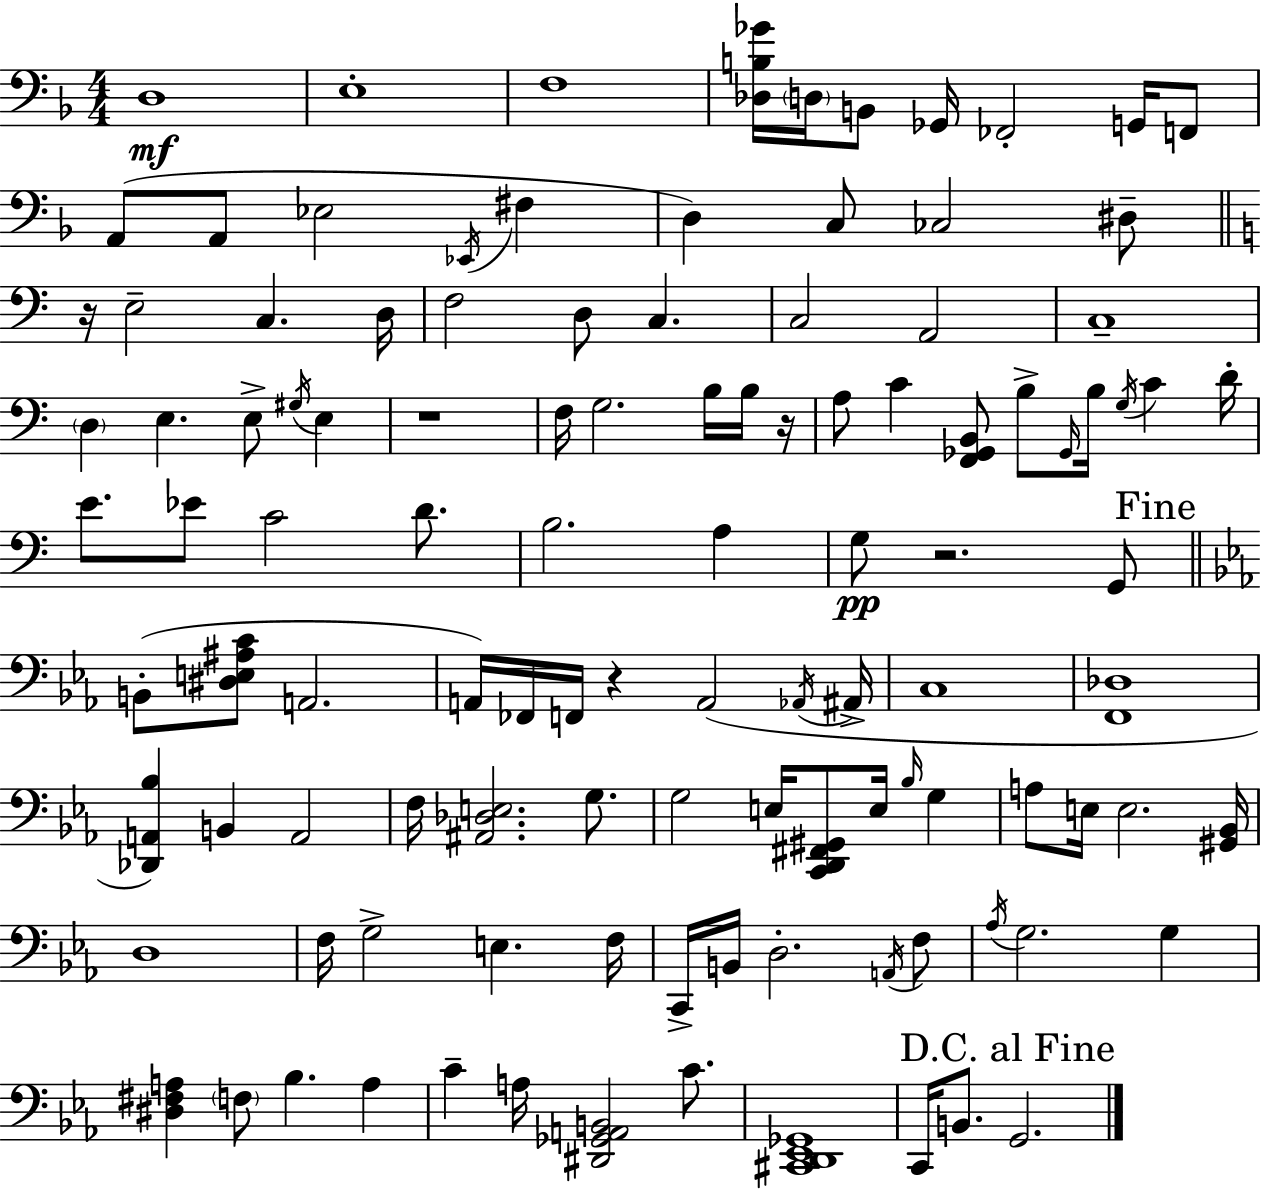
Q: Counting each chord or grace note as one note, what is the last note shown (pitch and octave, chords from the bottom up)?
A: G2